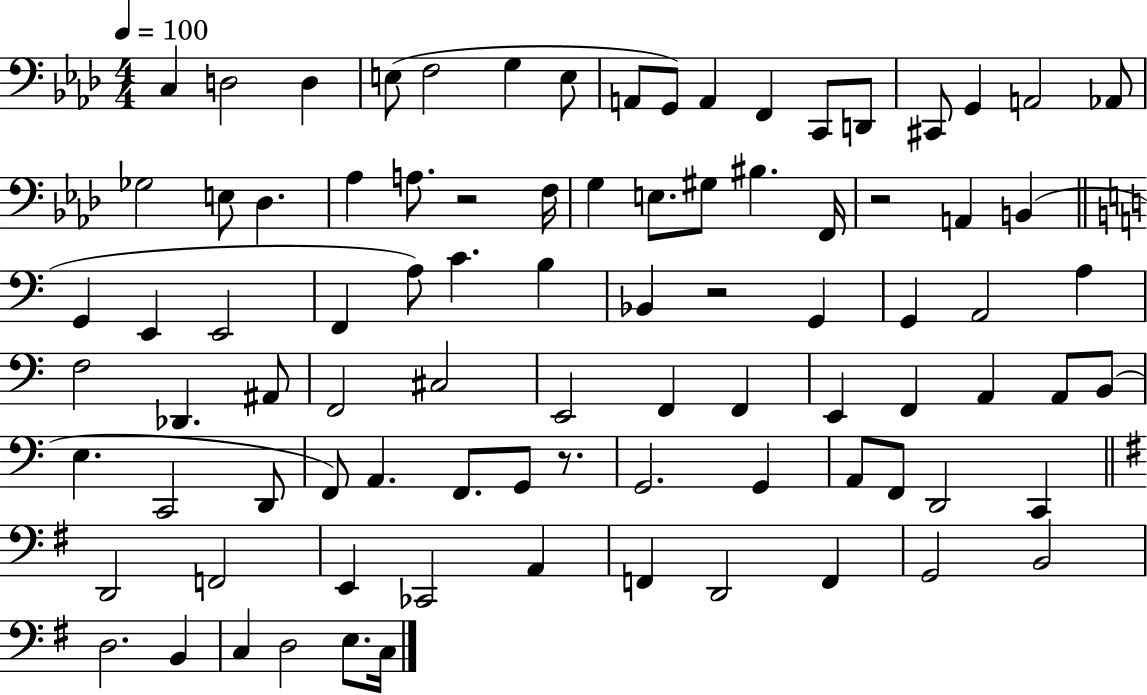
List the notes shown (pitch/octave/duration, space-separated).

C3/q D3/h D3/q E3/e F3/h G3/q E3/e A2/e G2/e A2/q F2/q C2/e D2/e C#2/e G2/q A2/h Ab2/e Gb3/h E3/e Db3/q. Ab3/q A3/e. R/h F3/s G3/q E3/e. G#3/e B#3/q. F2/s R/h A2/q B2/q G2/q E2/q E2/h F2/q A3/e C4/q. B3/q Bb2/q R/h G2/q G2/q A2/h A3/q F3/h Db2/q. A#2/e F2/h C#3/h E2/h F2/q F2/q E2/q F2/q A2/q A2/e B2/e E3/q. C2/h D2/e F2/e A2/q. F2/e. G2/e R/e. G2/h. G2/q A2/e F2/e D2/h C2/q D2/h F2/h E2/q Cb2/h A2/q F2/q D2/h F2/q G2/h B2/h D3/h. B2/q C3/q D3/h E3/e. C3/s